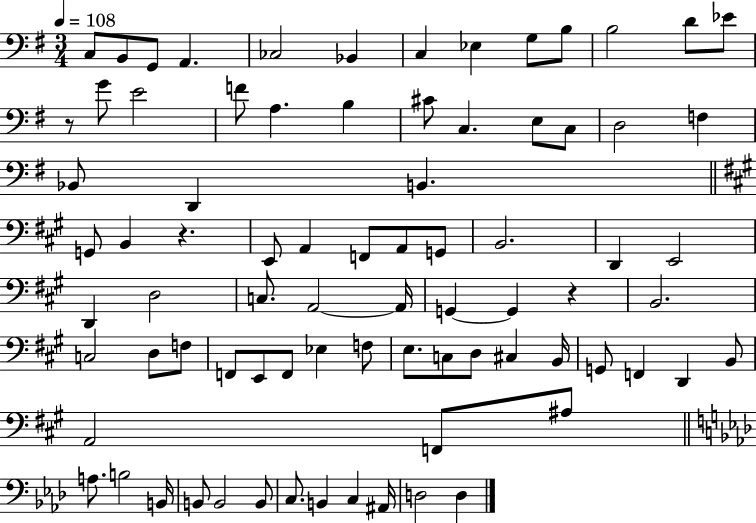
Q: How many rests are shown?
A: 3